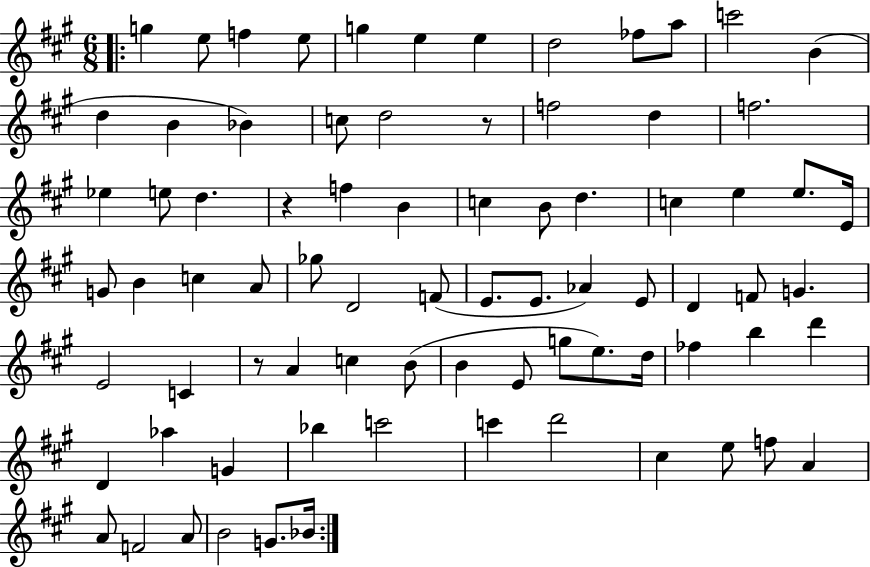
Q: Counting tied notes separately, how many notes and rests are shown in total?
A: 79